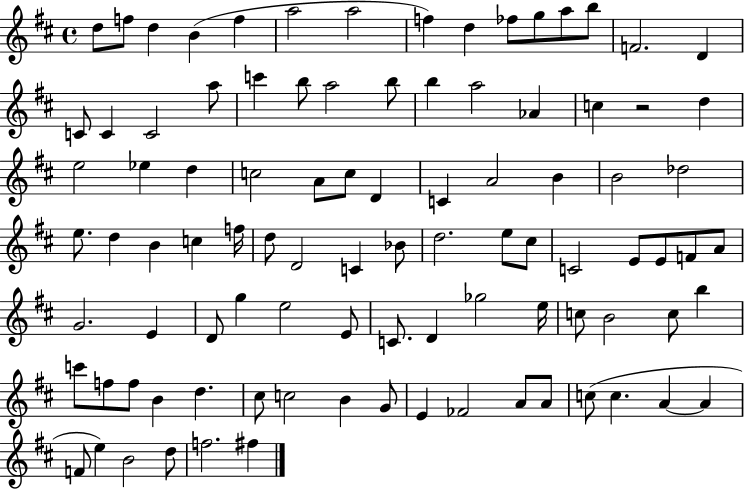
X:1
T:
M:C
L:1/8
K:D
d =f d2 (B2 =f2 | a4 a4 | =f2) d2 _f g a b | =F6 D2 |
=C =C2 =C4 a | =c'2 b a4 b | b2 a4 _A2 | =c2 z4 d2 |
e4 _e2 d2 | =c4 A =c D2 | =C2 A4 B2 | B4 _d4 |
e3/2 d2 B2 =c2 =f/2 | d D4 =C2 _B | d6 e c | =C4 E E =F A |
G6 E2 | D g2 e4 E | =C3/2 D2 _g4 e/2 | =c B4 =c b2 |
=c' =f =f B2 d3 | c =c4 B2 G | E2 _F4 A A | (=c =c3 A2- A2 |
=F e2) B4 d | =f6 ^f2 |]